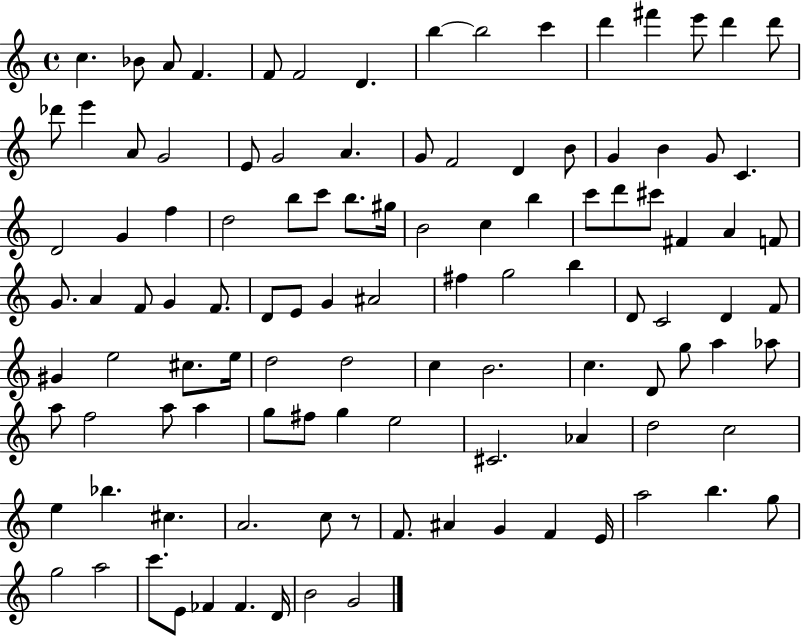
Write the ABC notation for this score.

X:1
T:
M:C
L:1/8
K:C
c3 _B A F3 | F F4 D3 | b2- b4 c'2 | d'2 ^f'2 e' d'2 d' |
_d' e'2 A G4 | E G4 A3 | G F4 D2 B | G2 B2 G C3 |
D4 G2 f2 | d4 b c' b3/2 ^g/2 | B4 c2 b2 | c' d' ^c' ^F2 A2 =F |
G3/2 A2 F G2 F3/2 | D E G2 ^A4 | ^f2 g4 b2 | D C4 D2 F |
^G2 e4 ^c3/2 e/2 | d4 d4 | c2 B6 | c3 D g a2 _a |
a f4 a a2 | g ^f g2 e4 | ^C6 _A2 | d4 c4 |
e2 _b3 ^c3 | A6 c z | F3/2 ^A2 G2 F2 E/2 | a4 b3 g |
g4 a4 | c'3/2 E _F2 _F3 D/2 | B4 G4 |]